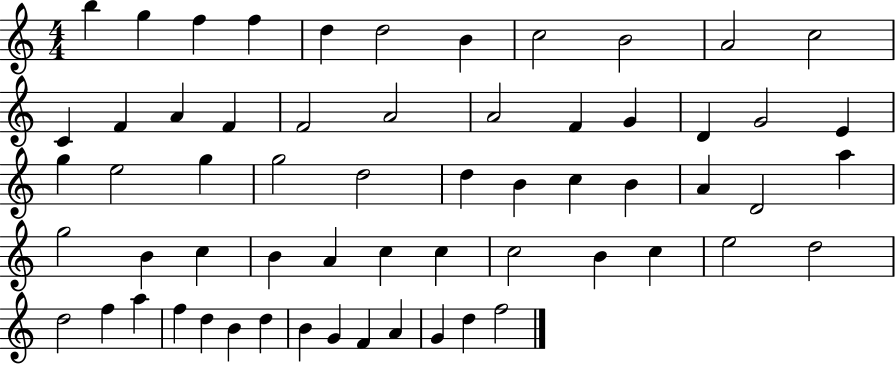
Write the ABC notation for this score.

X:1
T:
M:4/4
L:1/8
K:C
b2 g2 f2 f2 | d2 d4 B2 | c4 B4 | A4 c4 |
C2 F2 A2 F2 | F4 A4 | A4 F2 G2 | D2 G4 E2 |
g2 e4 g2 | g4 d4 | d2 B2 c2 B2 | A2 D4 a2 |
g4 B2 c2 | B2 A2 c2 c2 | c4 B2 c2 | e4 d4 |
d4 f2 a2 | f2 d2 B2 d2 | B2 G2 F2 A2 | G2 d2 f4 |]